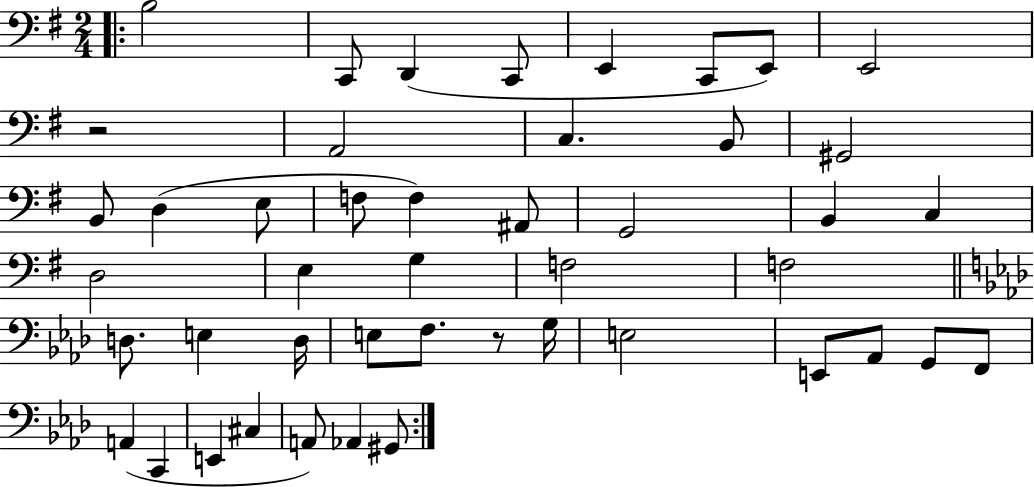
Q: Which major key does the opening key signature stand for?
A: G major